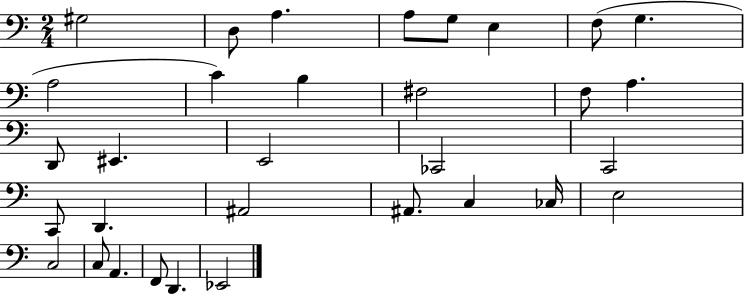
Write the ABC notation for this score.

X:1
T:
M:2/4
L:1/8
K:C clef=bass
^G,4 | D, A,3 | A, G, E,2 | (F, G,3 |
A,4 | C2) B,2 | ^F,4 | F, A,3 |
D,, ^E,,3 | E,,4 | _C,,4 | C,,4 |
C,, D,,3 | ^A,,4 | ^A,,3/2 C,2 _C,/2 | E,4 |
C,4 | C, A,,3 | F,, D,,3 | _E,,4 |]